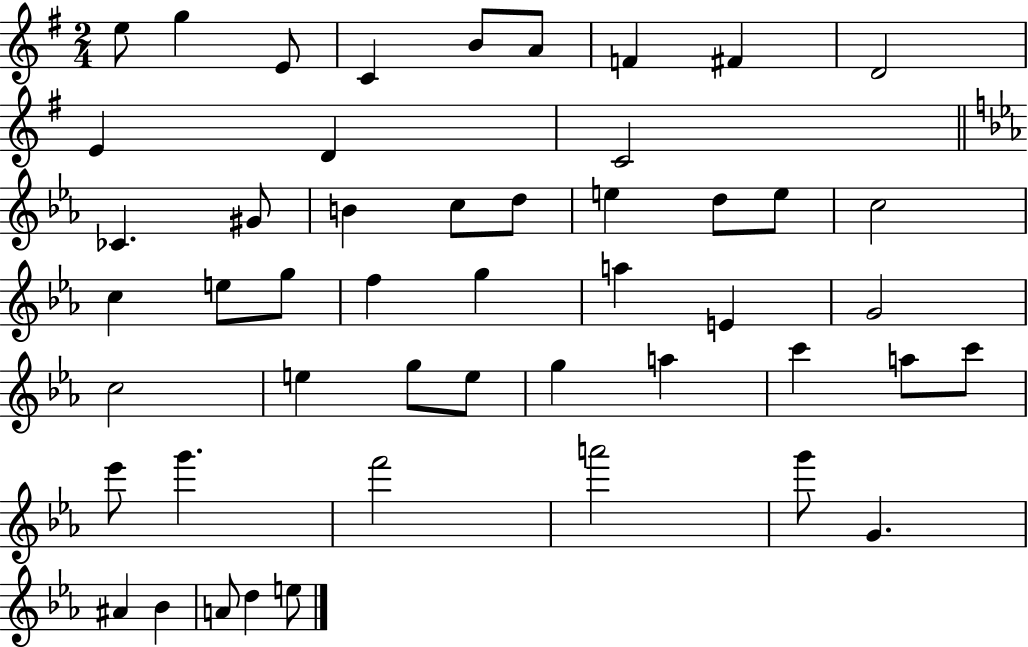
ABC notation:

X:1
T:
M:2/4
L:1/8
K:G
e g2 E | C2 B A | =F2 ^F2 | D4 |
E2 D2 | C4 ||
K:Eb
_C3 ^G | =B2 c d | =e2 d =e | c4 |
c2 =e g | f2 g2 | =a2 =E2 | G4 |
c4 | =e2 g =e | g2 =a2 | c'2 =a c' |
e' g'3 | f'4 | =a'4 | g' G3 |
^A2 B2 | =A d2 =e |]